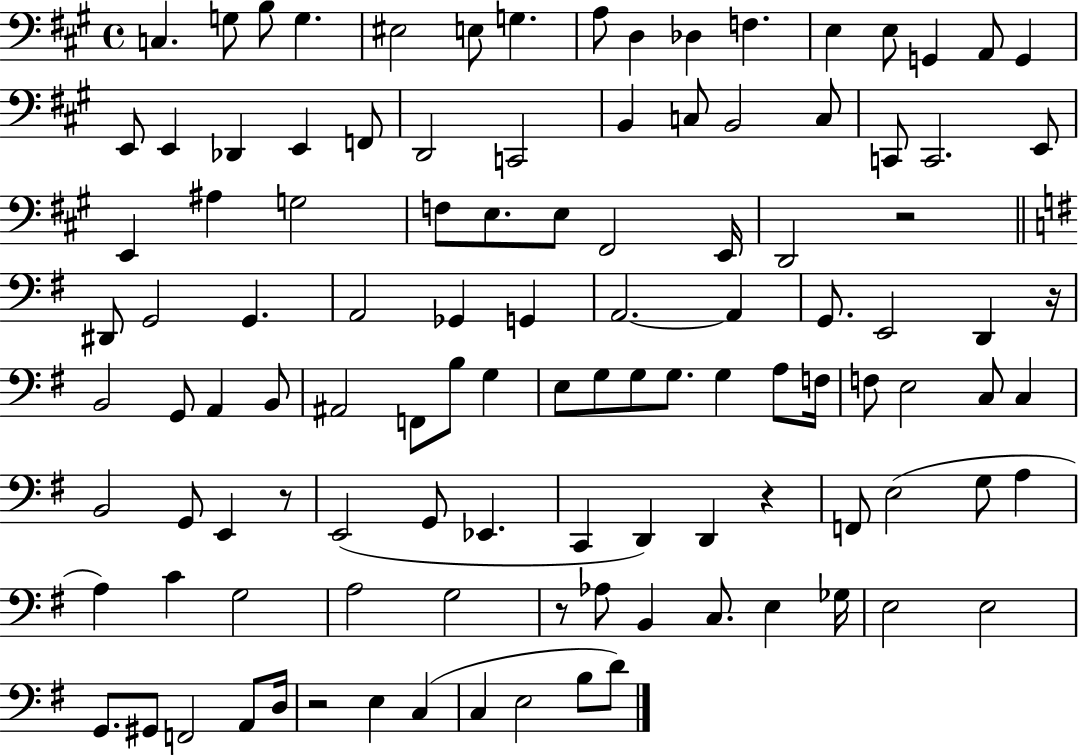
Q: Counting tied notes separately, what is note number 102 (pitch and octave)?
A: C3